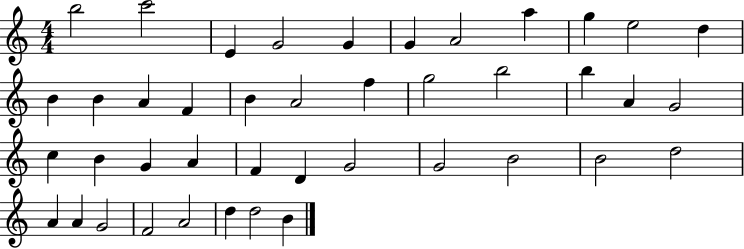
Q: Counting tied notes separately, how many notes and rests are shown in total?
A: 42